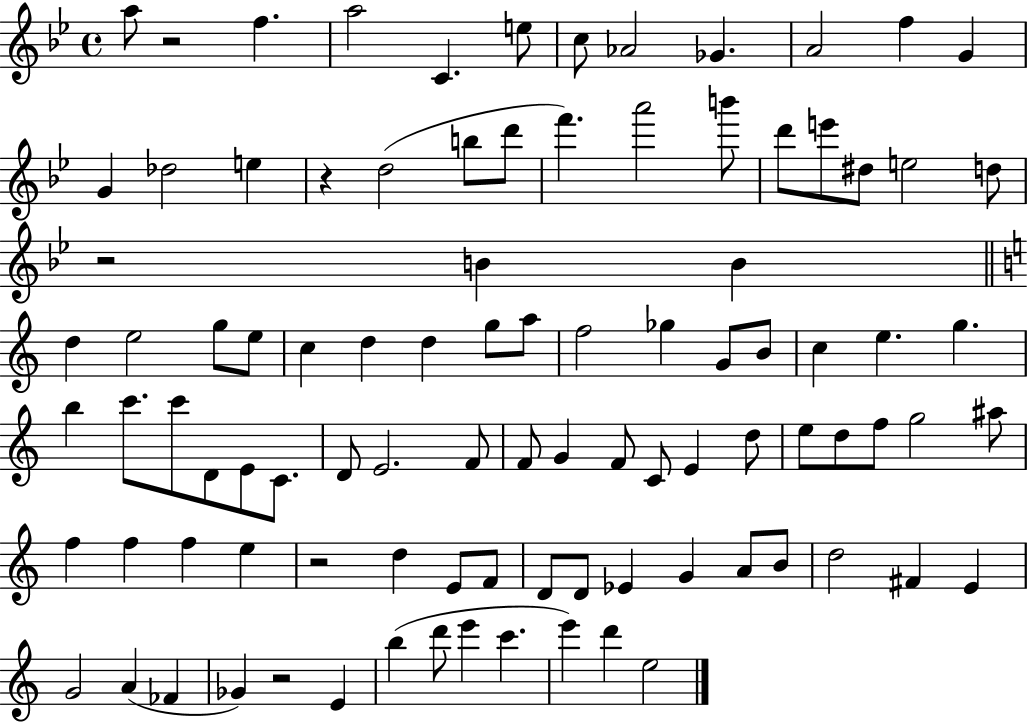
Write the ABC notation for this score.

X:1
T:
M:C
L:1/8
K:Bb
a z4 f3 | a4 C3 =e | c _A4 _G3 | A4 f2 G2 |
G2 _d4 =e2 | z2 (d4 =b d' | f'3) a'4 =b' | d' =e' ^d =e4 =d |
z4 =B2 =B2 ||
K:C
d2 e4 g e | c2 d2 d2 g a | f4 _g2 =G B | c2 e3 g3 |
b2 c'3/2 c' D E C3/2 | D E6 F | F G2 F C E2 d | e d f g4 ^a |
f2 f2 f2 e2 | z4 d2 E F | D D _E2 G2 A B | d4 ^F2 E2 |
G4 (A2 _F2 | _G2) z4 E2 | (b2 d' e'2 c'3 | e'2) d'2 e4 |]